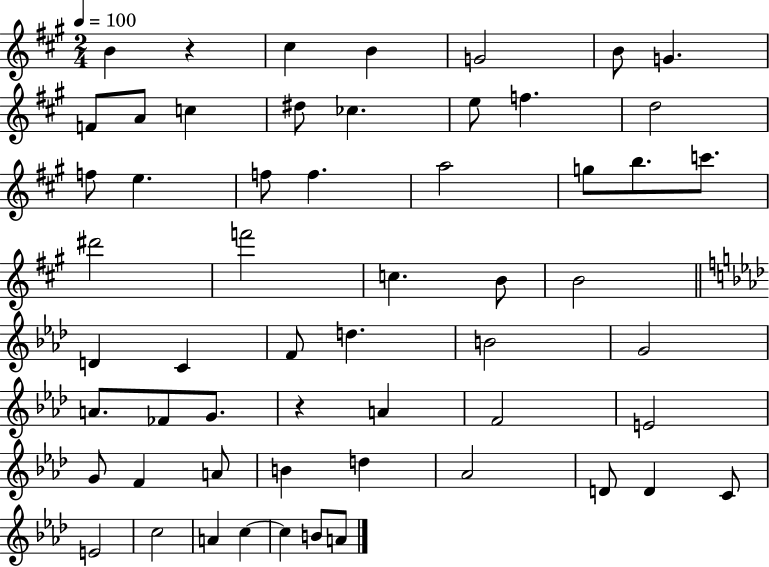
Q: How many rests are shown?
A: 2